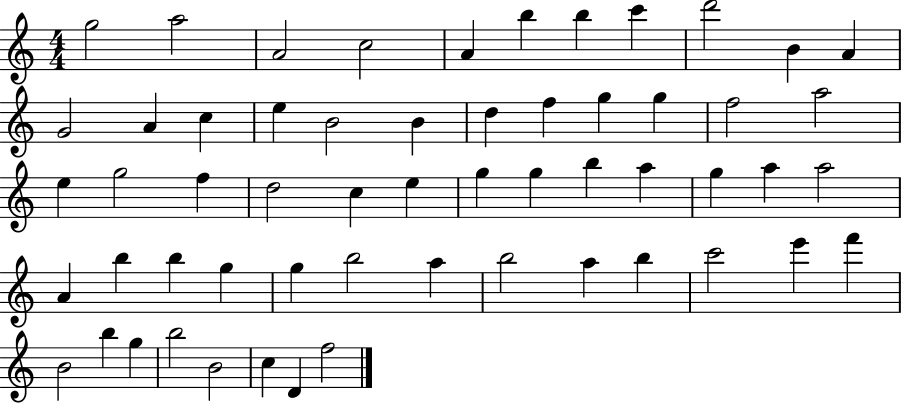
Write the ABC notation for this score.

X:1
T:
M:4/4
L:1/8
K:C
g4 a4 | A4 c4 | A2 b2 b2 c'2 | d'4 B2 A2 |
G4 A2 c2 | e2 B4 B2 | d2 f2 g2 g2 | f4 a4 |
e2 g4 f2 | d4 c2 e2 | g2 g2 b2 a2 | g2 a2 a4 |
A2 b2 b2 g2 | g2 b4 a2 | b4 a2 b2 | c'4 e'2 f'2 |
B4 b2 g2 | b4 B4 | c2 D2 f4 |]